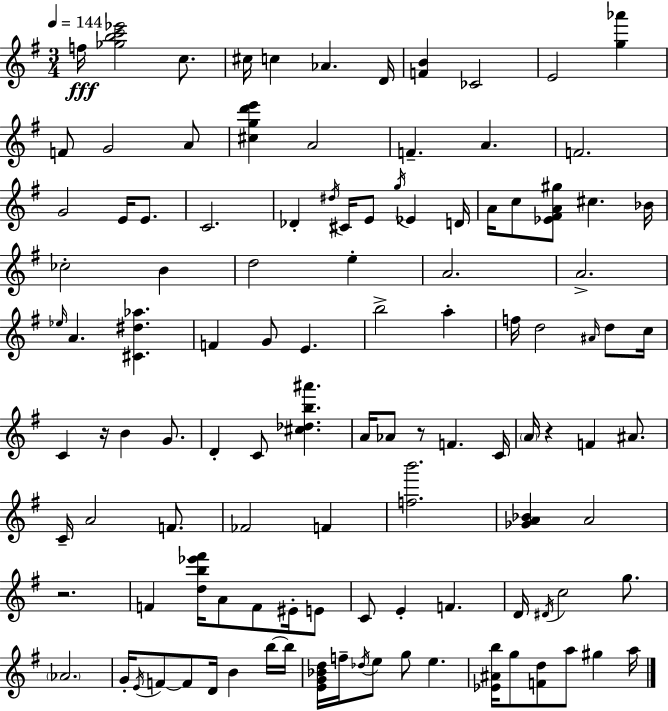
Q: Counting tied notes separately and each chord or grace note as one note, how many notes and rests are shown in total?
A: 113